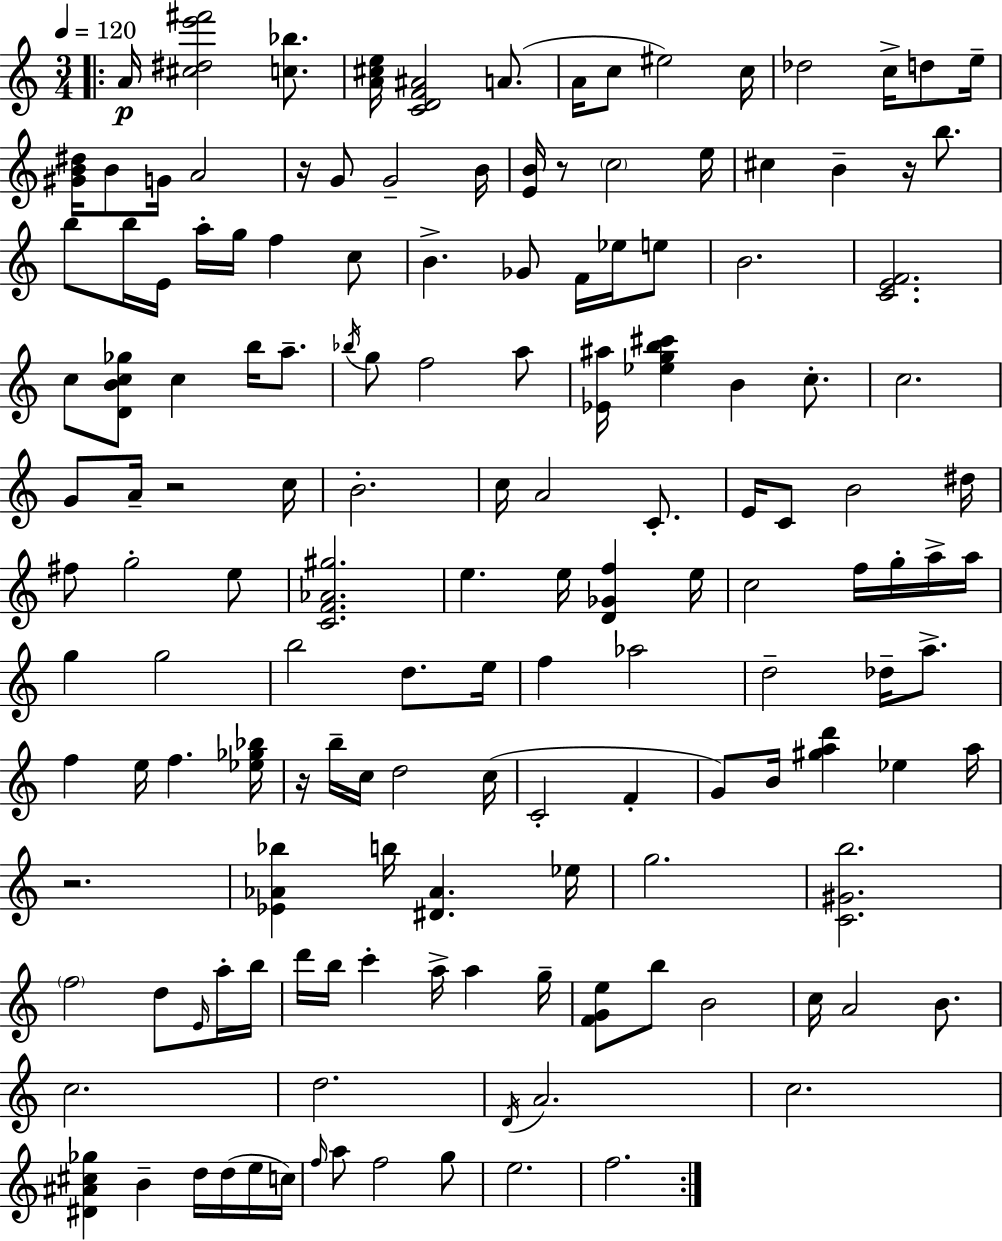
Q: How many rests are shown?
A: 6